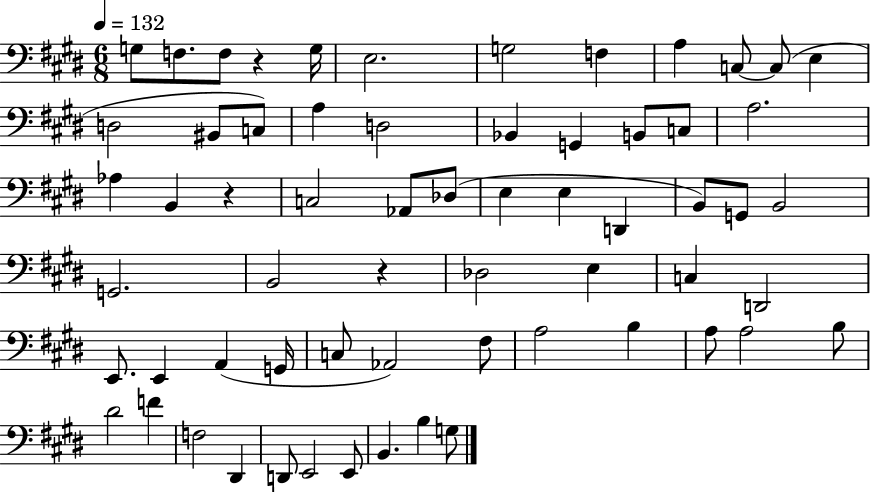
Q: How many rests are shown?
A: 3